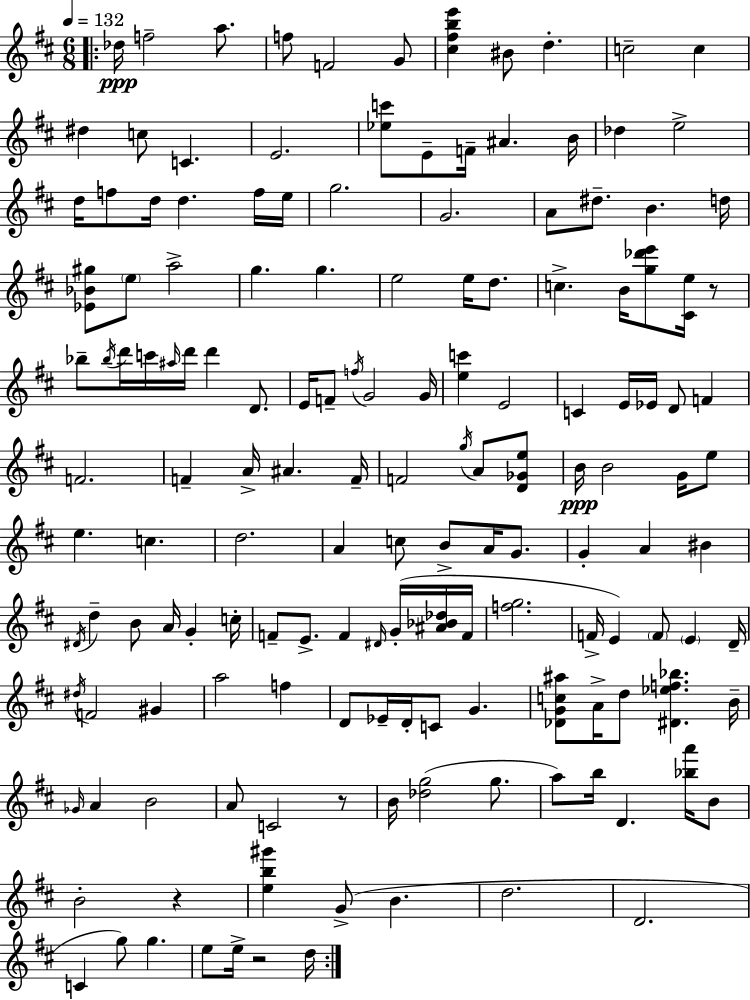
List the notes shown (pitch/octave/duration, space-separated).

Db5/s F5/h A5/e. F5/e F4/h G4/e [C#5,F#5,B5,E6]/q B#4/e D5/q. C5/h C5/q D#5/q C5/e C4/q. E4/h. [Eb5,C6]/e E4/e F4/s A#4/q. B4/s Db5/q E5/h D5/s F5/e D5/s D5/q. F5/s E5/s G5/h. G4/h. A4/e D#5/e. B4/q. D5/s [Eb4,Bb4,G#5]/e E5/e A5/h G5/q. G5/q. E5/h E5/s D5/e. C5/q. B4/s [G5,Db6,E6]/e [C#4,E5]/s R/e Bb5/e {Bb5/s} D6/s C6/s {A#5/s} D6/s D6/q D4/e. E4/s F4/e {F5/s} G4/h G4/s [E5,C6]/q E4/h C4/q E4/s Eb4/s D4/e F4/q F4/h. F4/q A4/s A#4/q. F4/s F4/h {G5/s} A4/e [D4,Gb4,E5]/e B4/s B4/h G4/s E5/e E5/q. C5/q. D5/h. A4/q C5/e B4/e A4/s G4/e. G4/q A4/q B#4/q {D#4/s} D5/q B4/e A4/s G4/q C5/s F4/e E4/e. F4/q {D#4/s} G4/s [A#4,Bb4,Db5]/s F4/s [F5,G5]/h. F4/s E4/q F4/e E4/q D4/s {D#5/s} F4/h G#4/q A5/h F5/q D4/e Eb4/s D4/s C4/e G4/q. [Db4,G4,C5,A#5]/e A4/s D5/e [D#4,Eb5,F5,Bb5]/q. B4/s {Gb4/s} A4/q B4/h A4/e C4/h R/e B4/s [Db5,G5]/h G5/e. A5/e B5/s D4/q. [Bb5,A6]/s B4/e B4/h R/q [E5,B5,G#6]/q G4/e B4/q. D5/h. D4/h. C4/q G5/e G5/q. E5/e E5/s R/h D5/s